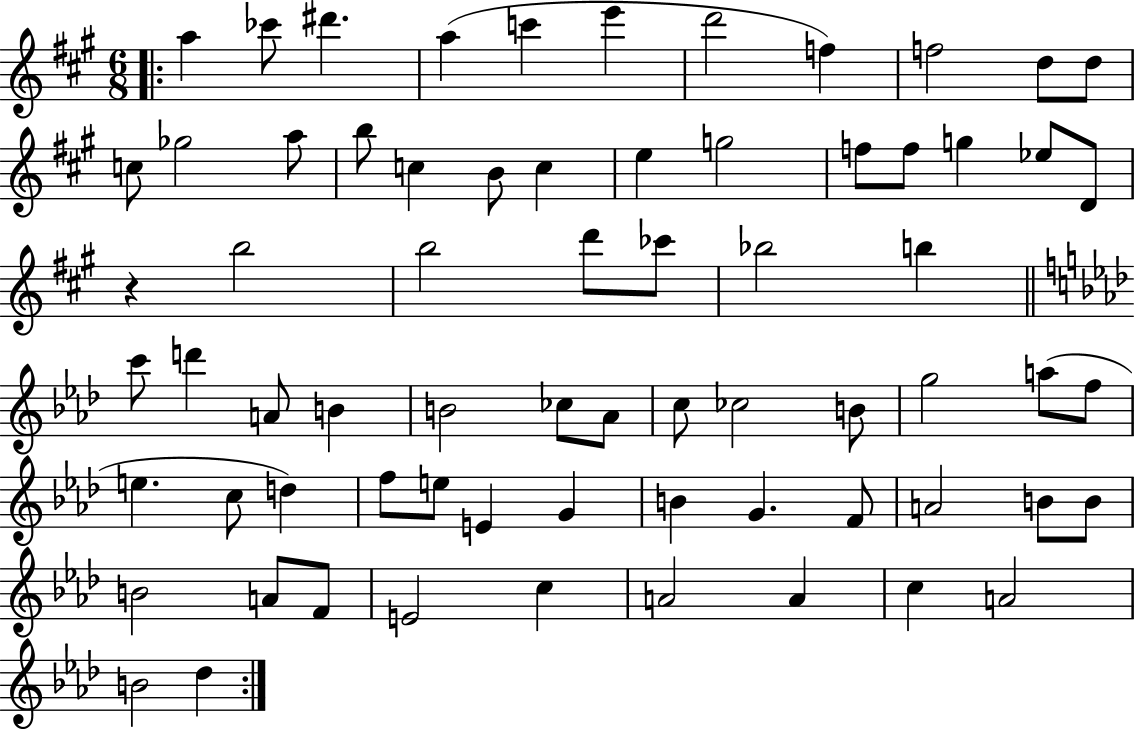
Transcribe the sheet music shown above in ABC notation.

X:1
T:
M:6/8
L:1/8
K:A
|: a2 _c' ^d'3 | (a2 =c'2 e'2 | d'4 =f2) | =f4 d d |
=c _g4 a | b =c2 B =c2 | e2 =g4 | =f =f =g2 _e D |
z2 b4 | b4 d' _c' | _b4 =b2 ||
K:Fm
c' =d'2 =A =B2 | =B4 _c A | c _c4 =B | g4 (=a f |
=e3 c =d2) | f =e =E2 G2 | =B2 G3 F | =A4 =B =B |
=B4 =A F | =E4 c2 | =A4 =A2 | c2 =A4 |
=B4 d2 :|